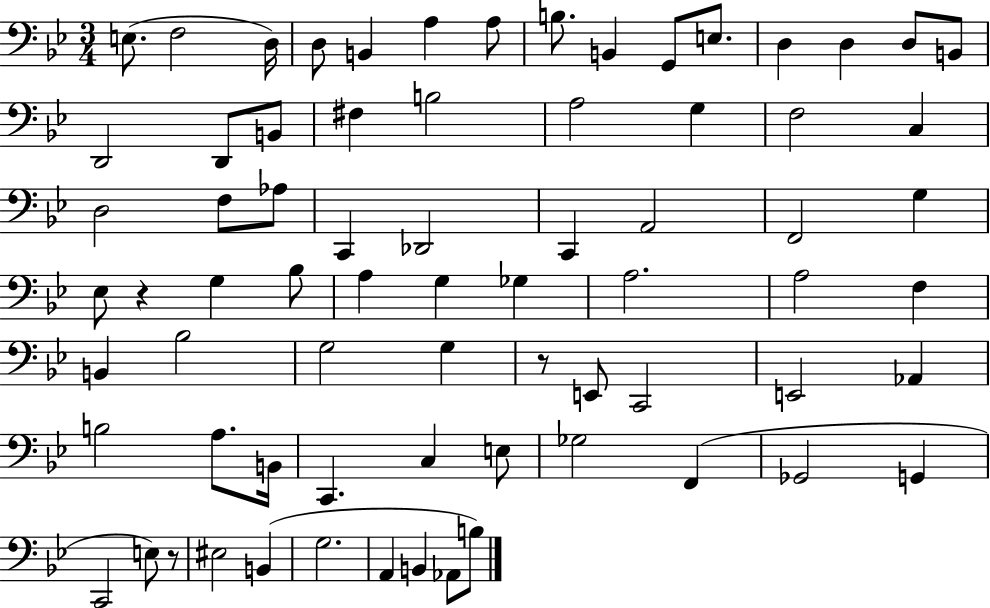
{
  \clef bass
  \numericTimeSignature
  \time 3/4
  \key bes \major
  e8.( f2 d16) | d8 b,4 a4 a8 | b8. b,4 g,8 e8. | d4 d4 d8 b,8 | \break d,2 d,8 b,8 | fis4 b2 | a2 g4 | f2 c4 | \break d2 f8 aes8 | c,4 des,2 | c,4 a,2 | f,2 g4 | \break ees8 r4 g4 bes8 | a4 g4 ges4 | a2. | a2 f4 | \break b,4 bes2 | g2 g4 | r8 e,8 c,2 | e,2 aes,4 | \break b2 a8. b,16 | c,4. c4 e8 | ges2 f,4( | ges,2 g,4 | \break c,2 e8) r8 | eis2 b,4( | g2. | a,4 b,4 aes,8 b8) | \break \bar "|."
}